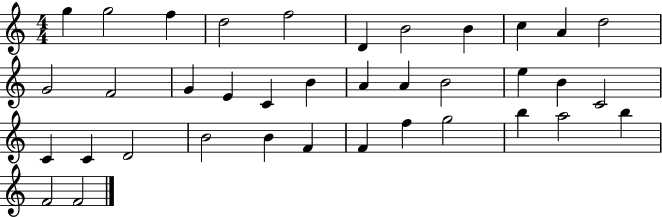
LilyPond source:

{
  \clef treble
  \numericTimeSignature
  \time 4/4
  \key c \major
  g''4 g''2 f''4 | d''2 f''2 | d'4 b'2 b'4 | c''4 a'4 d''2 | \break g'2 f'2 | g'4 e'4 c'4 b'4 | a'4 a'4 b'2 | e''4 b'4 c'2 | \break c'4 c'4 d'2 | b'2 b'4 f'4 | f'4 f''4 g''2 | b''4 a''2 b''4 | \break f'2 f'2 | \bar "|."
}